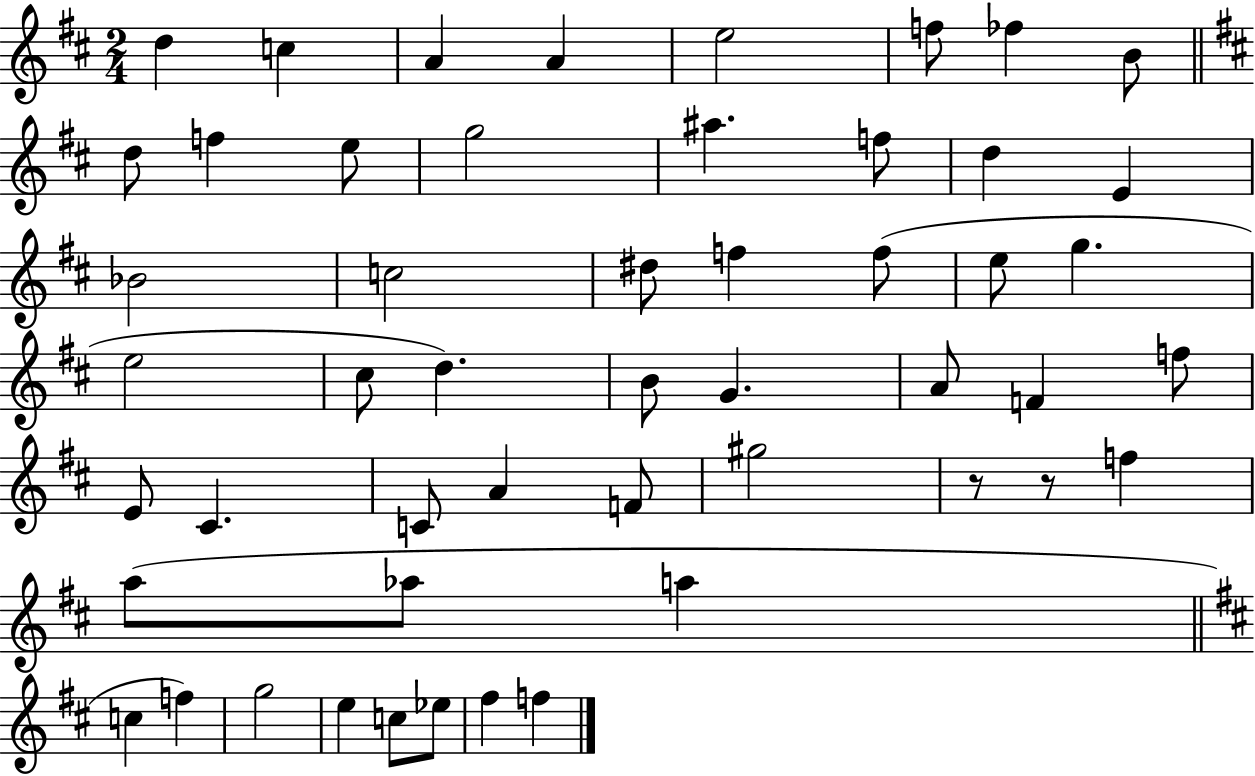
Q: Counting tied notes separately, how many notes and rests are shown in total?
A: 51